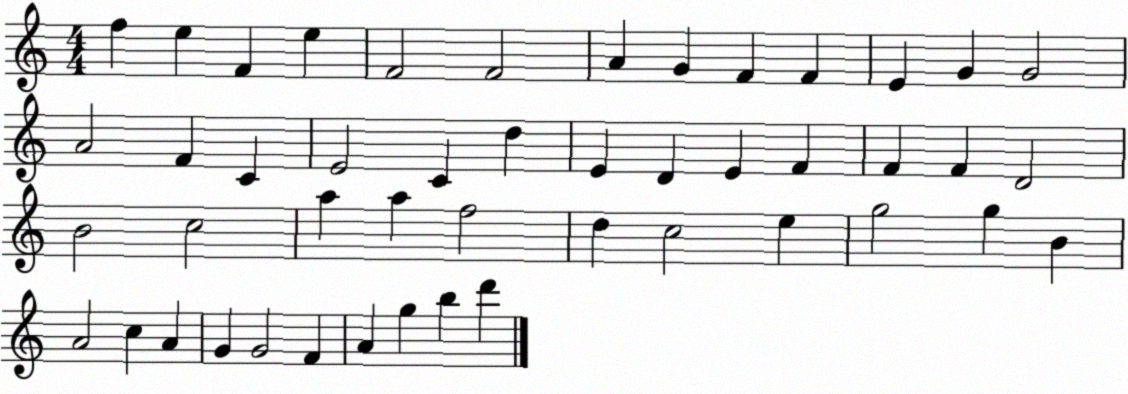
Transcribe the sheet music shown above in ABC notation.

X:1
T:
M:4/4
L:1/8
K:C
f2 e2 F2 e2 | F4 F4 | A2 G2 F2 F2 | E2 G2 G4 |
A4 F2 C2 | E4 C2 d2 | E2 D2 E2 F2 | F2 F2 D4 |
B4 c4 | a2 a2 f4 | d2 c4 e2 | g4 g2 B2 |
A4 c2 A2 | G2 G4 F2 | A2 g2 b2 d'2 |]